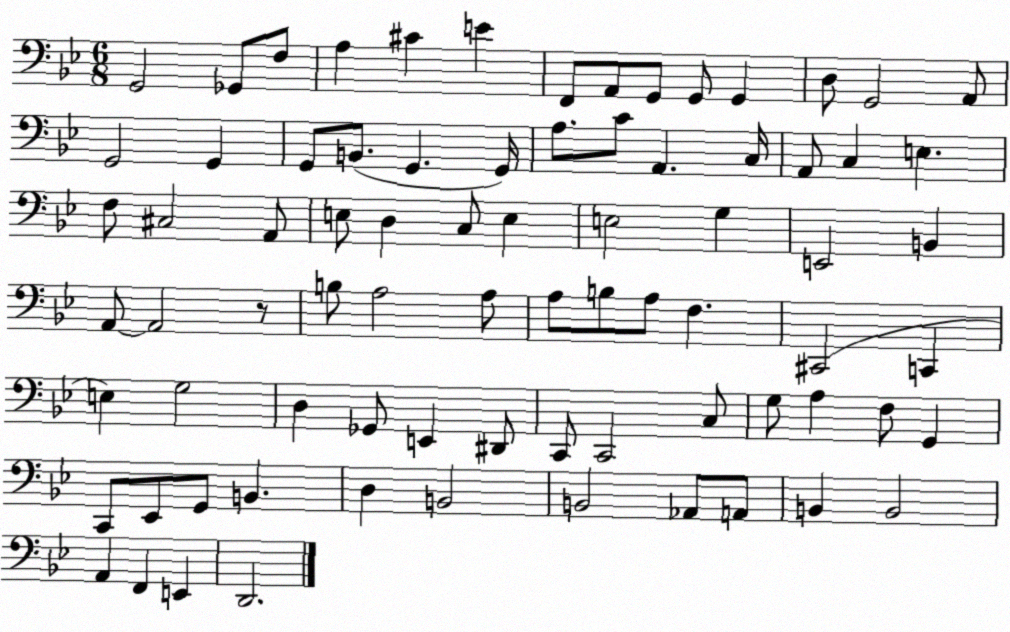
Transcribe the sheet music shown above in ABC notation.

X:1
T:
M:6/8
L:1/8
K:Bb clef=bass
G,,4 _G,, F, | A,2 ^C2 =E2 | F,, A,, G,, G,, G,,2 | D, G,,4 A,, |
G,,4 G,,2 | G,, (=B,,3/2 G,,3 G,,/2) | A,3/2 C A,,3 C,/2 | A,, C,2 =E,3 |
F, ^C,4 A,, | =E, D,2 C, =E,2 | =E,4 G,2 | =E,,4 =B,,2 |
A,,- A,,4 z | =B, A,4 A, | A, =B, A, F,3 | (^C,,4 =C,,2 |
=E,2) G,4 | D,2 _G,, =E,,2 ^D,, | C,, C,,4 C, | G, A,2 F, G,,2 |
C,, E,, G,, =B,,3 | D,2 =B,,4 | =B,,4 _A,, =A,, | =B,,2 =B,,4 |
A,,2 F,,2 =E,,2 | D,,6 |]